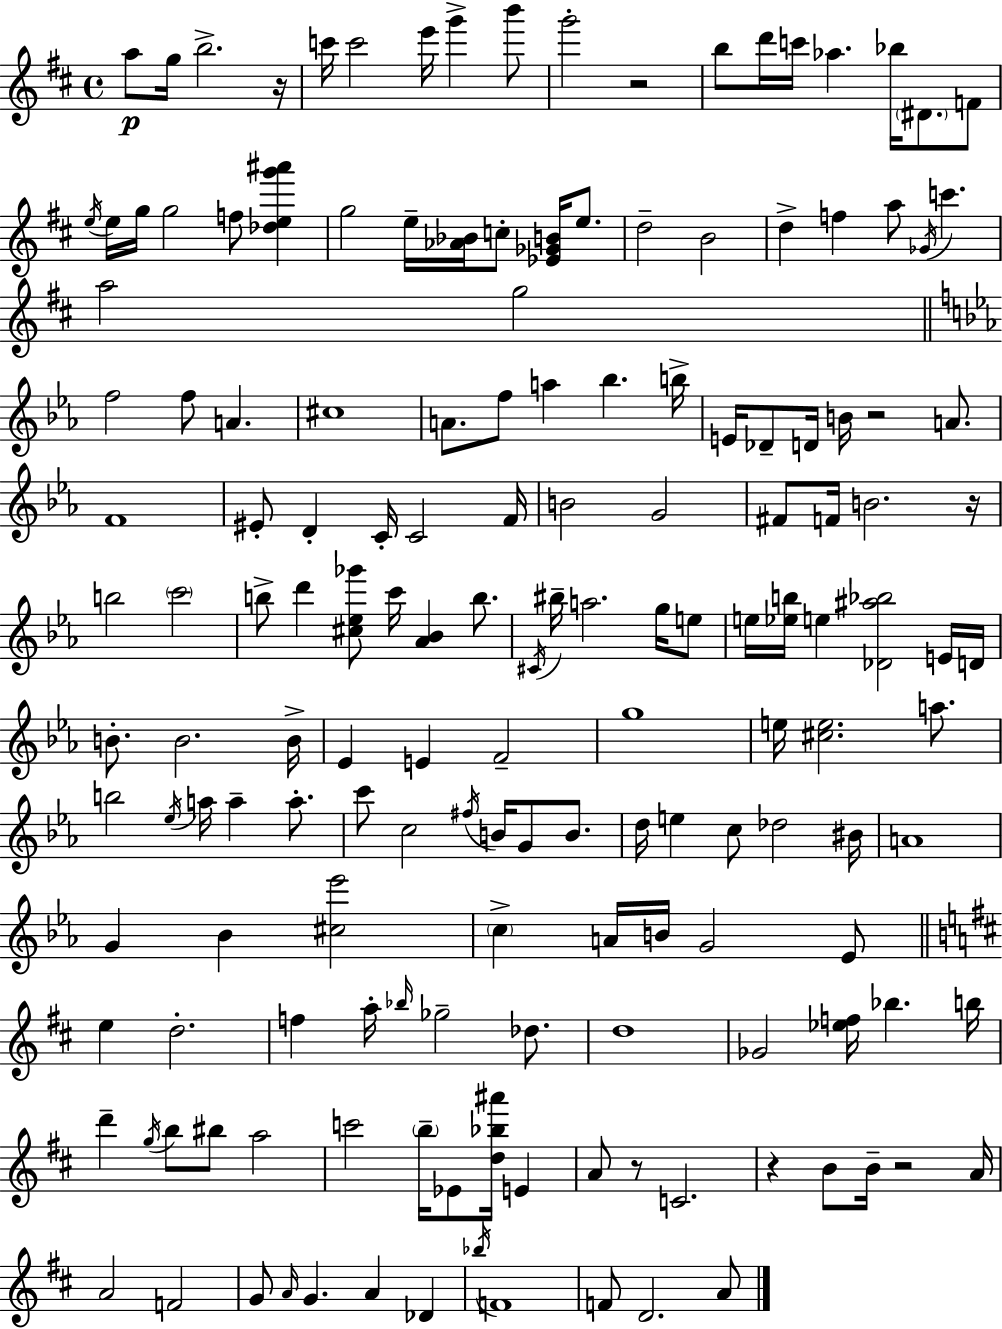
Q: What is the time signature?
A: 4/4